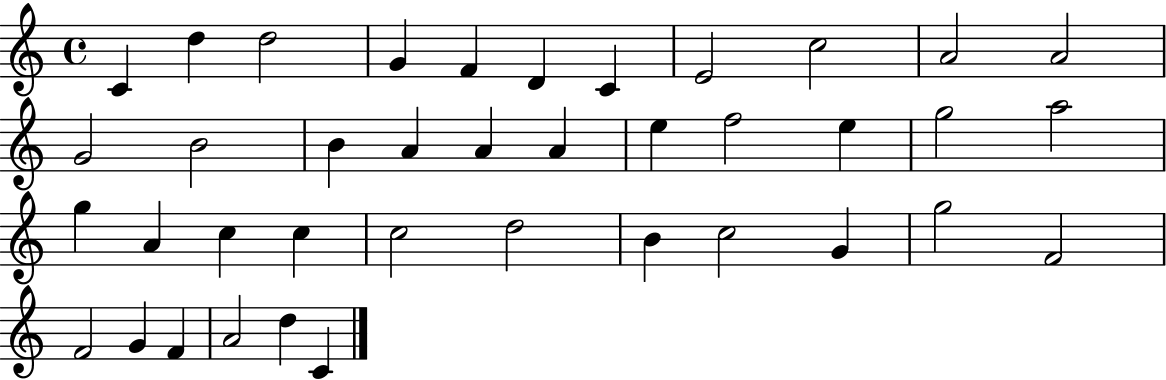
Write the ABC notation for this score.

X:1
T:
M:C
L:1/8
K:C
C2 d2 d4 | G2 F2 D2 C2 | E4 c4 | A4 A4 |
G4 B4 | B2 A2 A2 A2 | e2 f4 e2 | g4 a4 |
g2 A2 c2 c2 | c4 d4 | B2 c4 G2 | g4 F4 |
F4 G2 F2 | A4 d2 C2 |]